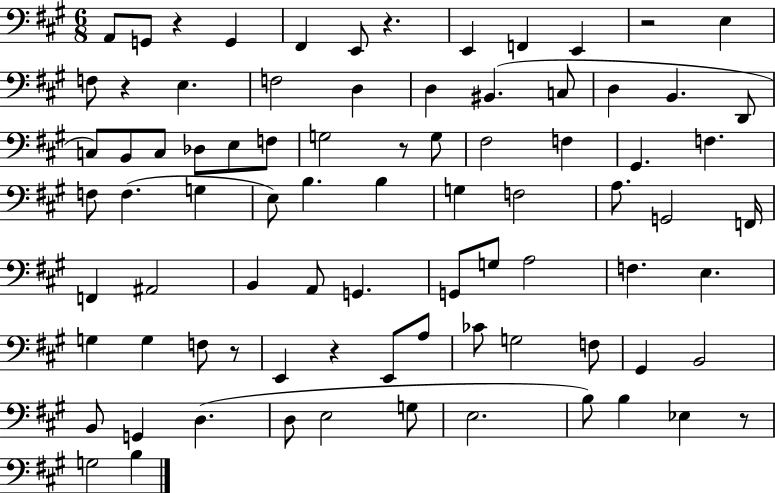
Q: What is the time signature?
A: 6/8